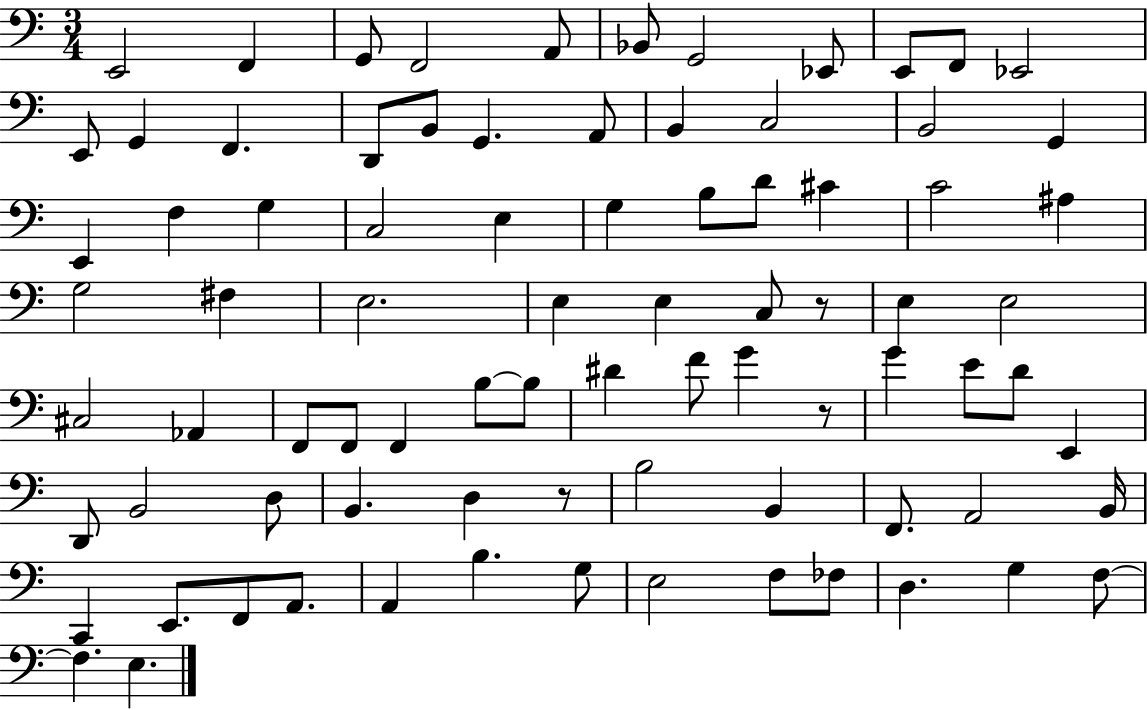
X:1
T:
M:3/4
L:1/8
K:C clef=bass
E,,4 F,,2 | G,, F,,4 A,, | _B,, G,,4 _E,, | E,, F,, _E,,4 |
E,, G,,2 F,,3 | D,, B,, G,,3 A,, | B,,2 C,4 | B,,4 G,,2 |
E,,2 F,2 G,2 | C,4 E,2 | G,2 B, D ^C2 | C4 ^A,2 |
G,4 ^F,2 | E,6 | E,2 E,2 C, z | E,2 E,4 |
^C,4 _A,,2 | F,, F,, F,,2 B,- B, | ^D2 F G2 z | G2 E D E,,2 |
D,, B,,4 D, | B,,3 D,2 z | B,4 B,,2 | F,,3/2 A,,4 B,,/2 |
C,,2 E,,3/2 F,, A,,3/2 | A,,2 B,3 G, | E,4 F, _F, | D,3 G,2 F,- |
F,3 E,3 |]